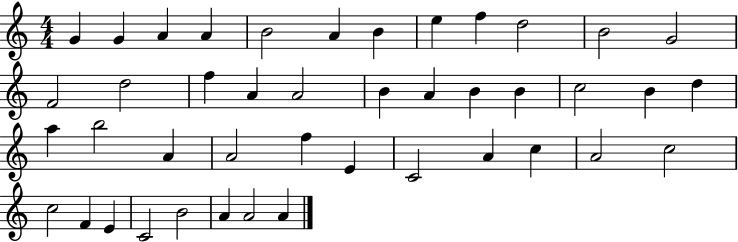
X:1
T:
M:4/4
L:1/8
K:C
G2 G2 A2 A2 | B4 A2 B2 | e2 f2 d4 | B4 G4 |
F4 d4 | f2 A2 A4 | B2 A2 B2 B2 | c4 B2 d2 |
a2 b4 A2 | A4 f2 E2 | C4 A2 c2 | A4 c4 |
c4 F2 E2 | C4 B4 | A2 A4 A2 |]